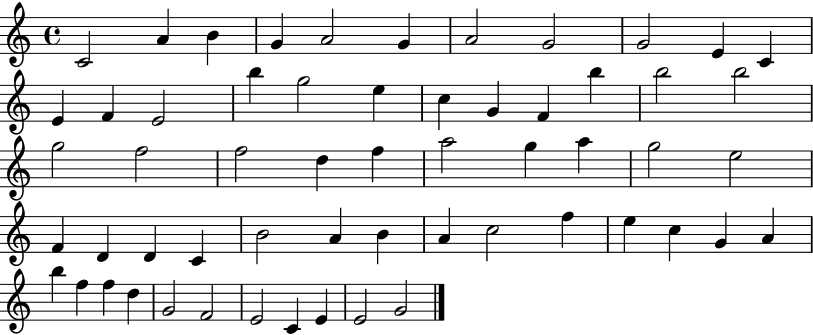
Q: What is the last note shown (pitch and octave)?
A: G4